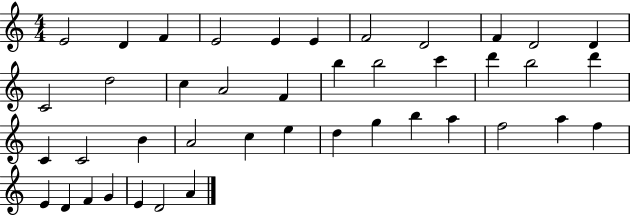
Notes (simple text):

E4/h D4/q F4/q E4/h E4/q E4/q F4/h D4/h F4/q D4/h D4/q C4/h D5/h C5/q A4/h F4/q B5/q B5/h C6/q D6/q B5/h D6/q C4/q C4/h B4/q A4/h C5/q E5/q D5/q G5/q B5/q A5/q F5/h A5/q F5/q E4/q D4/q F4/q G4/q E4/q D4/h A4/q